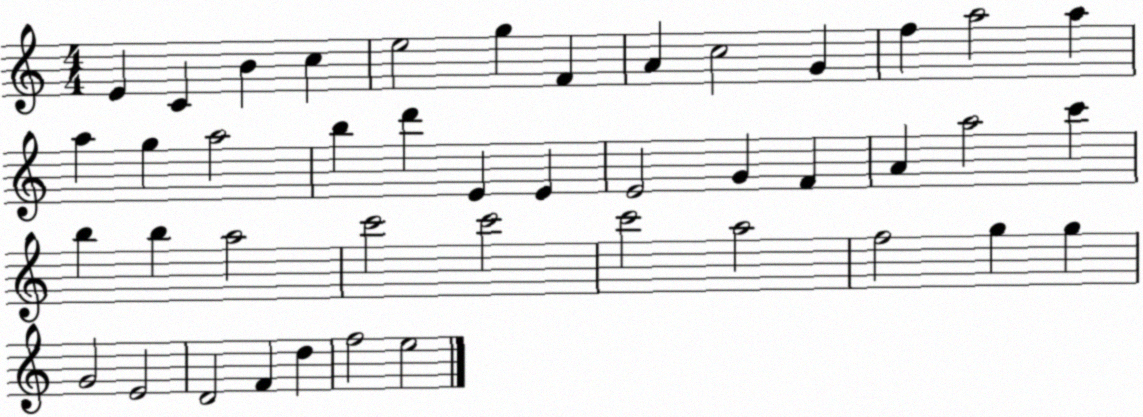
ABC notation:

X:1
T:
M:4/4
L:1/8
K:C
E2 C2 B2 c2 | e4 g2 F2 | A2 c4 G2 | f2 a4 a2 |
a2 g2 a4 | b2 d'2 E2 E2 | E4 G2 F2 | A2 a4 c'2 |
b2 b2 a4 | c'4 c'4 | c'4 a4 | f4 g2 g2 |
G4 E4 | D4 F2 d2 | f4 e4 |]